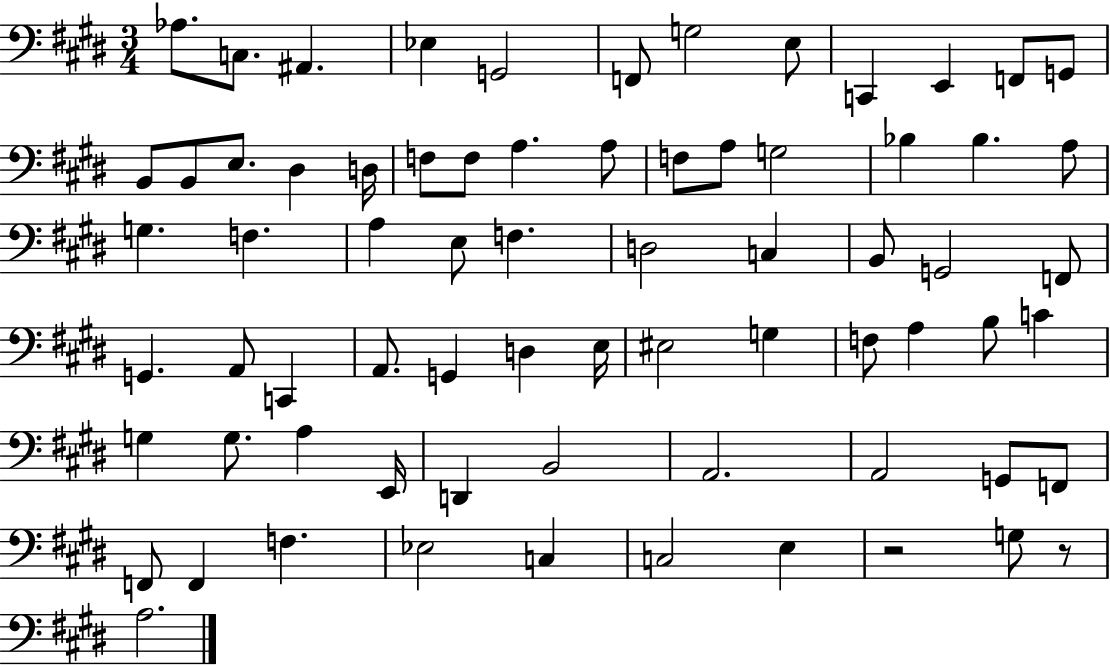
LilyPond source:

{
  \clef bass
  \numericTimeSignature
  \time 3/4
  \key e \major
  aes8. c8. ais,4. | ees4 g,2 | f,8 g2 e8 | c,4 e,4 f,8 g,8 | \break b,8 b,8 e8. dis4 d16 | f8 f8 a4. a8 | f8 a8 g2 | bes4 bes4. a8 | \break g4. f4. | a4 e8 f4. | d2 c4 | b,8 g,2 f,8 | \break g,4. a,8 c,4 | a,8. g,4 d4 e16 | eis2 g4 | f8 a4 b8 c'4 | \break g4 g8. a4 e,16 | d,4 b,2 | a,2. | a,2 g,8 f,8 | \break f,8 f,4 f4. | ees2 c4 | c2 e4 | r2 g8 r8 | \break a2. | \bar "|."
}